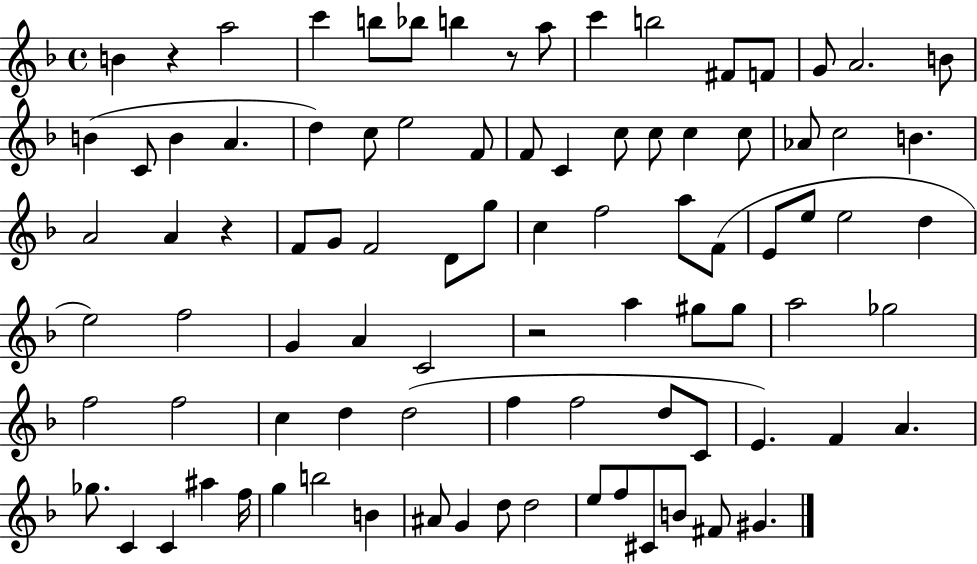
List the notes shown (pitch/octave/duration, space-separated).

B4/q R/q A5/h C6/q B5/e Bb5/e B5/q R/e A5/e C6/q B5/h F#4/e F4/e G4/e A4/h. B4/e B4/q C4/e B4/q A4/q. D5/q C5/e E5/h F4/e F4/e C4/q C5/e C5/e C5/q C5/e Ab4/e C5/h B4/q. A4/h A4/q R/q F4/e G4/e F4/h D4/e G5/e C5/q F5/h A5/e F4/e E4/e E5/e E5/h D5/q E5/h F5/h G4/q A4/q C4/h R/h A5/q G#5/e G#5/e A5/h Gb5/h F5/h F5/h C5/q D5/q D5/h F5/q F5/h D5/e C4/e E4/q. F4/q A4/q. Gb5/e. C4/q C4/q A#5/q F5/s G5/q B5/h B4/q A#4/e G4/q D5/e D5/h E5/e F5/e C#4/e B4/e F#4/e G#4/q.